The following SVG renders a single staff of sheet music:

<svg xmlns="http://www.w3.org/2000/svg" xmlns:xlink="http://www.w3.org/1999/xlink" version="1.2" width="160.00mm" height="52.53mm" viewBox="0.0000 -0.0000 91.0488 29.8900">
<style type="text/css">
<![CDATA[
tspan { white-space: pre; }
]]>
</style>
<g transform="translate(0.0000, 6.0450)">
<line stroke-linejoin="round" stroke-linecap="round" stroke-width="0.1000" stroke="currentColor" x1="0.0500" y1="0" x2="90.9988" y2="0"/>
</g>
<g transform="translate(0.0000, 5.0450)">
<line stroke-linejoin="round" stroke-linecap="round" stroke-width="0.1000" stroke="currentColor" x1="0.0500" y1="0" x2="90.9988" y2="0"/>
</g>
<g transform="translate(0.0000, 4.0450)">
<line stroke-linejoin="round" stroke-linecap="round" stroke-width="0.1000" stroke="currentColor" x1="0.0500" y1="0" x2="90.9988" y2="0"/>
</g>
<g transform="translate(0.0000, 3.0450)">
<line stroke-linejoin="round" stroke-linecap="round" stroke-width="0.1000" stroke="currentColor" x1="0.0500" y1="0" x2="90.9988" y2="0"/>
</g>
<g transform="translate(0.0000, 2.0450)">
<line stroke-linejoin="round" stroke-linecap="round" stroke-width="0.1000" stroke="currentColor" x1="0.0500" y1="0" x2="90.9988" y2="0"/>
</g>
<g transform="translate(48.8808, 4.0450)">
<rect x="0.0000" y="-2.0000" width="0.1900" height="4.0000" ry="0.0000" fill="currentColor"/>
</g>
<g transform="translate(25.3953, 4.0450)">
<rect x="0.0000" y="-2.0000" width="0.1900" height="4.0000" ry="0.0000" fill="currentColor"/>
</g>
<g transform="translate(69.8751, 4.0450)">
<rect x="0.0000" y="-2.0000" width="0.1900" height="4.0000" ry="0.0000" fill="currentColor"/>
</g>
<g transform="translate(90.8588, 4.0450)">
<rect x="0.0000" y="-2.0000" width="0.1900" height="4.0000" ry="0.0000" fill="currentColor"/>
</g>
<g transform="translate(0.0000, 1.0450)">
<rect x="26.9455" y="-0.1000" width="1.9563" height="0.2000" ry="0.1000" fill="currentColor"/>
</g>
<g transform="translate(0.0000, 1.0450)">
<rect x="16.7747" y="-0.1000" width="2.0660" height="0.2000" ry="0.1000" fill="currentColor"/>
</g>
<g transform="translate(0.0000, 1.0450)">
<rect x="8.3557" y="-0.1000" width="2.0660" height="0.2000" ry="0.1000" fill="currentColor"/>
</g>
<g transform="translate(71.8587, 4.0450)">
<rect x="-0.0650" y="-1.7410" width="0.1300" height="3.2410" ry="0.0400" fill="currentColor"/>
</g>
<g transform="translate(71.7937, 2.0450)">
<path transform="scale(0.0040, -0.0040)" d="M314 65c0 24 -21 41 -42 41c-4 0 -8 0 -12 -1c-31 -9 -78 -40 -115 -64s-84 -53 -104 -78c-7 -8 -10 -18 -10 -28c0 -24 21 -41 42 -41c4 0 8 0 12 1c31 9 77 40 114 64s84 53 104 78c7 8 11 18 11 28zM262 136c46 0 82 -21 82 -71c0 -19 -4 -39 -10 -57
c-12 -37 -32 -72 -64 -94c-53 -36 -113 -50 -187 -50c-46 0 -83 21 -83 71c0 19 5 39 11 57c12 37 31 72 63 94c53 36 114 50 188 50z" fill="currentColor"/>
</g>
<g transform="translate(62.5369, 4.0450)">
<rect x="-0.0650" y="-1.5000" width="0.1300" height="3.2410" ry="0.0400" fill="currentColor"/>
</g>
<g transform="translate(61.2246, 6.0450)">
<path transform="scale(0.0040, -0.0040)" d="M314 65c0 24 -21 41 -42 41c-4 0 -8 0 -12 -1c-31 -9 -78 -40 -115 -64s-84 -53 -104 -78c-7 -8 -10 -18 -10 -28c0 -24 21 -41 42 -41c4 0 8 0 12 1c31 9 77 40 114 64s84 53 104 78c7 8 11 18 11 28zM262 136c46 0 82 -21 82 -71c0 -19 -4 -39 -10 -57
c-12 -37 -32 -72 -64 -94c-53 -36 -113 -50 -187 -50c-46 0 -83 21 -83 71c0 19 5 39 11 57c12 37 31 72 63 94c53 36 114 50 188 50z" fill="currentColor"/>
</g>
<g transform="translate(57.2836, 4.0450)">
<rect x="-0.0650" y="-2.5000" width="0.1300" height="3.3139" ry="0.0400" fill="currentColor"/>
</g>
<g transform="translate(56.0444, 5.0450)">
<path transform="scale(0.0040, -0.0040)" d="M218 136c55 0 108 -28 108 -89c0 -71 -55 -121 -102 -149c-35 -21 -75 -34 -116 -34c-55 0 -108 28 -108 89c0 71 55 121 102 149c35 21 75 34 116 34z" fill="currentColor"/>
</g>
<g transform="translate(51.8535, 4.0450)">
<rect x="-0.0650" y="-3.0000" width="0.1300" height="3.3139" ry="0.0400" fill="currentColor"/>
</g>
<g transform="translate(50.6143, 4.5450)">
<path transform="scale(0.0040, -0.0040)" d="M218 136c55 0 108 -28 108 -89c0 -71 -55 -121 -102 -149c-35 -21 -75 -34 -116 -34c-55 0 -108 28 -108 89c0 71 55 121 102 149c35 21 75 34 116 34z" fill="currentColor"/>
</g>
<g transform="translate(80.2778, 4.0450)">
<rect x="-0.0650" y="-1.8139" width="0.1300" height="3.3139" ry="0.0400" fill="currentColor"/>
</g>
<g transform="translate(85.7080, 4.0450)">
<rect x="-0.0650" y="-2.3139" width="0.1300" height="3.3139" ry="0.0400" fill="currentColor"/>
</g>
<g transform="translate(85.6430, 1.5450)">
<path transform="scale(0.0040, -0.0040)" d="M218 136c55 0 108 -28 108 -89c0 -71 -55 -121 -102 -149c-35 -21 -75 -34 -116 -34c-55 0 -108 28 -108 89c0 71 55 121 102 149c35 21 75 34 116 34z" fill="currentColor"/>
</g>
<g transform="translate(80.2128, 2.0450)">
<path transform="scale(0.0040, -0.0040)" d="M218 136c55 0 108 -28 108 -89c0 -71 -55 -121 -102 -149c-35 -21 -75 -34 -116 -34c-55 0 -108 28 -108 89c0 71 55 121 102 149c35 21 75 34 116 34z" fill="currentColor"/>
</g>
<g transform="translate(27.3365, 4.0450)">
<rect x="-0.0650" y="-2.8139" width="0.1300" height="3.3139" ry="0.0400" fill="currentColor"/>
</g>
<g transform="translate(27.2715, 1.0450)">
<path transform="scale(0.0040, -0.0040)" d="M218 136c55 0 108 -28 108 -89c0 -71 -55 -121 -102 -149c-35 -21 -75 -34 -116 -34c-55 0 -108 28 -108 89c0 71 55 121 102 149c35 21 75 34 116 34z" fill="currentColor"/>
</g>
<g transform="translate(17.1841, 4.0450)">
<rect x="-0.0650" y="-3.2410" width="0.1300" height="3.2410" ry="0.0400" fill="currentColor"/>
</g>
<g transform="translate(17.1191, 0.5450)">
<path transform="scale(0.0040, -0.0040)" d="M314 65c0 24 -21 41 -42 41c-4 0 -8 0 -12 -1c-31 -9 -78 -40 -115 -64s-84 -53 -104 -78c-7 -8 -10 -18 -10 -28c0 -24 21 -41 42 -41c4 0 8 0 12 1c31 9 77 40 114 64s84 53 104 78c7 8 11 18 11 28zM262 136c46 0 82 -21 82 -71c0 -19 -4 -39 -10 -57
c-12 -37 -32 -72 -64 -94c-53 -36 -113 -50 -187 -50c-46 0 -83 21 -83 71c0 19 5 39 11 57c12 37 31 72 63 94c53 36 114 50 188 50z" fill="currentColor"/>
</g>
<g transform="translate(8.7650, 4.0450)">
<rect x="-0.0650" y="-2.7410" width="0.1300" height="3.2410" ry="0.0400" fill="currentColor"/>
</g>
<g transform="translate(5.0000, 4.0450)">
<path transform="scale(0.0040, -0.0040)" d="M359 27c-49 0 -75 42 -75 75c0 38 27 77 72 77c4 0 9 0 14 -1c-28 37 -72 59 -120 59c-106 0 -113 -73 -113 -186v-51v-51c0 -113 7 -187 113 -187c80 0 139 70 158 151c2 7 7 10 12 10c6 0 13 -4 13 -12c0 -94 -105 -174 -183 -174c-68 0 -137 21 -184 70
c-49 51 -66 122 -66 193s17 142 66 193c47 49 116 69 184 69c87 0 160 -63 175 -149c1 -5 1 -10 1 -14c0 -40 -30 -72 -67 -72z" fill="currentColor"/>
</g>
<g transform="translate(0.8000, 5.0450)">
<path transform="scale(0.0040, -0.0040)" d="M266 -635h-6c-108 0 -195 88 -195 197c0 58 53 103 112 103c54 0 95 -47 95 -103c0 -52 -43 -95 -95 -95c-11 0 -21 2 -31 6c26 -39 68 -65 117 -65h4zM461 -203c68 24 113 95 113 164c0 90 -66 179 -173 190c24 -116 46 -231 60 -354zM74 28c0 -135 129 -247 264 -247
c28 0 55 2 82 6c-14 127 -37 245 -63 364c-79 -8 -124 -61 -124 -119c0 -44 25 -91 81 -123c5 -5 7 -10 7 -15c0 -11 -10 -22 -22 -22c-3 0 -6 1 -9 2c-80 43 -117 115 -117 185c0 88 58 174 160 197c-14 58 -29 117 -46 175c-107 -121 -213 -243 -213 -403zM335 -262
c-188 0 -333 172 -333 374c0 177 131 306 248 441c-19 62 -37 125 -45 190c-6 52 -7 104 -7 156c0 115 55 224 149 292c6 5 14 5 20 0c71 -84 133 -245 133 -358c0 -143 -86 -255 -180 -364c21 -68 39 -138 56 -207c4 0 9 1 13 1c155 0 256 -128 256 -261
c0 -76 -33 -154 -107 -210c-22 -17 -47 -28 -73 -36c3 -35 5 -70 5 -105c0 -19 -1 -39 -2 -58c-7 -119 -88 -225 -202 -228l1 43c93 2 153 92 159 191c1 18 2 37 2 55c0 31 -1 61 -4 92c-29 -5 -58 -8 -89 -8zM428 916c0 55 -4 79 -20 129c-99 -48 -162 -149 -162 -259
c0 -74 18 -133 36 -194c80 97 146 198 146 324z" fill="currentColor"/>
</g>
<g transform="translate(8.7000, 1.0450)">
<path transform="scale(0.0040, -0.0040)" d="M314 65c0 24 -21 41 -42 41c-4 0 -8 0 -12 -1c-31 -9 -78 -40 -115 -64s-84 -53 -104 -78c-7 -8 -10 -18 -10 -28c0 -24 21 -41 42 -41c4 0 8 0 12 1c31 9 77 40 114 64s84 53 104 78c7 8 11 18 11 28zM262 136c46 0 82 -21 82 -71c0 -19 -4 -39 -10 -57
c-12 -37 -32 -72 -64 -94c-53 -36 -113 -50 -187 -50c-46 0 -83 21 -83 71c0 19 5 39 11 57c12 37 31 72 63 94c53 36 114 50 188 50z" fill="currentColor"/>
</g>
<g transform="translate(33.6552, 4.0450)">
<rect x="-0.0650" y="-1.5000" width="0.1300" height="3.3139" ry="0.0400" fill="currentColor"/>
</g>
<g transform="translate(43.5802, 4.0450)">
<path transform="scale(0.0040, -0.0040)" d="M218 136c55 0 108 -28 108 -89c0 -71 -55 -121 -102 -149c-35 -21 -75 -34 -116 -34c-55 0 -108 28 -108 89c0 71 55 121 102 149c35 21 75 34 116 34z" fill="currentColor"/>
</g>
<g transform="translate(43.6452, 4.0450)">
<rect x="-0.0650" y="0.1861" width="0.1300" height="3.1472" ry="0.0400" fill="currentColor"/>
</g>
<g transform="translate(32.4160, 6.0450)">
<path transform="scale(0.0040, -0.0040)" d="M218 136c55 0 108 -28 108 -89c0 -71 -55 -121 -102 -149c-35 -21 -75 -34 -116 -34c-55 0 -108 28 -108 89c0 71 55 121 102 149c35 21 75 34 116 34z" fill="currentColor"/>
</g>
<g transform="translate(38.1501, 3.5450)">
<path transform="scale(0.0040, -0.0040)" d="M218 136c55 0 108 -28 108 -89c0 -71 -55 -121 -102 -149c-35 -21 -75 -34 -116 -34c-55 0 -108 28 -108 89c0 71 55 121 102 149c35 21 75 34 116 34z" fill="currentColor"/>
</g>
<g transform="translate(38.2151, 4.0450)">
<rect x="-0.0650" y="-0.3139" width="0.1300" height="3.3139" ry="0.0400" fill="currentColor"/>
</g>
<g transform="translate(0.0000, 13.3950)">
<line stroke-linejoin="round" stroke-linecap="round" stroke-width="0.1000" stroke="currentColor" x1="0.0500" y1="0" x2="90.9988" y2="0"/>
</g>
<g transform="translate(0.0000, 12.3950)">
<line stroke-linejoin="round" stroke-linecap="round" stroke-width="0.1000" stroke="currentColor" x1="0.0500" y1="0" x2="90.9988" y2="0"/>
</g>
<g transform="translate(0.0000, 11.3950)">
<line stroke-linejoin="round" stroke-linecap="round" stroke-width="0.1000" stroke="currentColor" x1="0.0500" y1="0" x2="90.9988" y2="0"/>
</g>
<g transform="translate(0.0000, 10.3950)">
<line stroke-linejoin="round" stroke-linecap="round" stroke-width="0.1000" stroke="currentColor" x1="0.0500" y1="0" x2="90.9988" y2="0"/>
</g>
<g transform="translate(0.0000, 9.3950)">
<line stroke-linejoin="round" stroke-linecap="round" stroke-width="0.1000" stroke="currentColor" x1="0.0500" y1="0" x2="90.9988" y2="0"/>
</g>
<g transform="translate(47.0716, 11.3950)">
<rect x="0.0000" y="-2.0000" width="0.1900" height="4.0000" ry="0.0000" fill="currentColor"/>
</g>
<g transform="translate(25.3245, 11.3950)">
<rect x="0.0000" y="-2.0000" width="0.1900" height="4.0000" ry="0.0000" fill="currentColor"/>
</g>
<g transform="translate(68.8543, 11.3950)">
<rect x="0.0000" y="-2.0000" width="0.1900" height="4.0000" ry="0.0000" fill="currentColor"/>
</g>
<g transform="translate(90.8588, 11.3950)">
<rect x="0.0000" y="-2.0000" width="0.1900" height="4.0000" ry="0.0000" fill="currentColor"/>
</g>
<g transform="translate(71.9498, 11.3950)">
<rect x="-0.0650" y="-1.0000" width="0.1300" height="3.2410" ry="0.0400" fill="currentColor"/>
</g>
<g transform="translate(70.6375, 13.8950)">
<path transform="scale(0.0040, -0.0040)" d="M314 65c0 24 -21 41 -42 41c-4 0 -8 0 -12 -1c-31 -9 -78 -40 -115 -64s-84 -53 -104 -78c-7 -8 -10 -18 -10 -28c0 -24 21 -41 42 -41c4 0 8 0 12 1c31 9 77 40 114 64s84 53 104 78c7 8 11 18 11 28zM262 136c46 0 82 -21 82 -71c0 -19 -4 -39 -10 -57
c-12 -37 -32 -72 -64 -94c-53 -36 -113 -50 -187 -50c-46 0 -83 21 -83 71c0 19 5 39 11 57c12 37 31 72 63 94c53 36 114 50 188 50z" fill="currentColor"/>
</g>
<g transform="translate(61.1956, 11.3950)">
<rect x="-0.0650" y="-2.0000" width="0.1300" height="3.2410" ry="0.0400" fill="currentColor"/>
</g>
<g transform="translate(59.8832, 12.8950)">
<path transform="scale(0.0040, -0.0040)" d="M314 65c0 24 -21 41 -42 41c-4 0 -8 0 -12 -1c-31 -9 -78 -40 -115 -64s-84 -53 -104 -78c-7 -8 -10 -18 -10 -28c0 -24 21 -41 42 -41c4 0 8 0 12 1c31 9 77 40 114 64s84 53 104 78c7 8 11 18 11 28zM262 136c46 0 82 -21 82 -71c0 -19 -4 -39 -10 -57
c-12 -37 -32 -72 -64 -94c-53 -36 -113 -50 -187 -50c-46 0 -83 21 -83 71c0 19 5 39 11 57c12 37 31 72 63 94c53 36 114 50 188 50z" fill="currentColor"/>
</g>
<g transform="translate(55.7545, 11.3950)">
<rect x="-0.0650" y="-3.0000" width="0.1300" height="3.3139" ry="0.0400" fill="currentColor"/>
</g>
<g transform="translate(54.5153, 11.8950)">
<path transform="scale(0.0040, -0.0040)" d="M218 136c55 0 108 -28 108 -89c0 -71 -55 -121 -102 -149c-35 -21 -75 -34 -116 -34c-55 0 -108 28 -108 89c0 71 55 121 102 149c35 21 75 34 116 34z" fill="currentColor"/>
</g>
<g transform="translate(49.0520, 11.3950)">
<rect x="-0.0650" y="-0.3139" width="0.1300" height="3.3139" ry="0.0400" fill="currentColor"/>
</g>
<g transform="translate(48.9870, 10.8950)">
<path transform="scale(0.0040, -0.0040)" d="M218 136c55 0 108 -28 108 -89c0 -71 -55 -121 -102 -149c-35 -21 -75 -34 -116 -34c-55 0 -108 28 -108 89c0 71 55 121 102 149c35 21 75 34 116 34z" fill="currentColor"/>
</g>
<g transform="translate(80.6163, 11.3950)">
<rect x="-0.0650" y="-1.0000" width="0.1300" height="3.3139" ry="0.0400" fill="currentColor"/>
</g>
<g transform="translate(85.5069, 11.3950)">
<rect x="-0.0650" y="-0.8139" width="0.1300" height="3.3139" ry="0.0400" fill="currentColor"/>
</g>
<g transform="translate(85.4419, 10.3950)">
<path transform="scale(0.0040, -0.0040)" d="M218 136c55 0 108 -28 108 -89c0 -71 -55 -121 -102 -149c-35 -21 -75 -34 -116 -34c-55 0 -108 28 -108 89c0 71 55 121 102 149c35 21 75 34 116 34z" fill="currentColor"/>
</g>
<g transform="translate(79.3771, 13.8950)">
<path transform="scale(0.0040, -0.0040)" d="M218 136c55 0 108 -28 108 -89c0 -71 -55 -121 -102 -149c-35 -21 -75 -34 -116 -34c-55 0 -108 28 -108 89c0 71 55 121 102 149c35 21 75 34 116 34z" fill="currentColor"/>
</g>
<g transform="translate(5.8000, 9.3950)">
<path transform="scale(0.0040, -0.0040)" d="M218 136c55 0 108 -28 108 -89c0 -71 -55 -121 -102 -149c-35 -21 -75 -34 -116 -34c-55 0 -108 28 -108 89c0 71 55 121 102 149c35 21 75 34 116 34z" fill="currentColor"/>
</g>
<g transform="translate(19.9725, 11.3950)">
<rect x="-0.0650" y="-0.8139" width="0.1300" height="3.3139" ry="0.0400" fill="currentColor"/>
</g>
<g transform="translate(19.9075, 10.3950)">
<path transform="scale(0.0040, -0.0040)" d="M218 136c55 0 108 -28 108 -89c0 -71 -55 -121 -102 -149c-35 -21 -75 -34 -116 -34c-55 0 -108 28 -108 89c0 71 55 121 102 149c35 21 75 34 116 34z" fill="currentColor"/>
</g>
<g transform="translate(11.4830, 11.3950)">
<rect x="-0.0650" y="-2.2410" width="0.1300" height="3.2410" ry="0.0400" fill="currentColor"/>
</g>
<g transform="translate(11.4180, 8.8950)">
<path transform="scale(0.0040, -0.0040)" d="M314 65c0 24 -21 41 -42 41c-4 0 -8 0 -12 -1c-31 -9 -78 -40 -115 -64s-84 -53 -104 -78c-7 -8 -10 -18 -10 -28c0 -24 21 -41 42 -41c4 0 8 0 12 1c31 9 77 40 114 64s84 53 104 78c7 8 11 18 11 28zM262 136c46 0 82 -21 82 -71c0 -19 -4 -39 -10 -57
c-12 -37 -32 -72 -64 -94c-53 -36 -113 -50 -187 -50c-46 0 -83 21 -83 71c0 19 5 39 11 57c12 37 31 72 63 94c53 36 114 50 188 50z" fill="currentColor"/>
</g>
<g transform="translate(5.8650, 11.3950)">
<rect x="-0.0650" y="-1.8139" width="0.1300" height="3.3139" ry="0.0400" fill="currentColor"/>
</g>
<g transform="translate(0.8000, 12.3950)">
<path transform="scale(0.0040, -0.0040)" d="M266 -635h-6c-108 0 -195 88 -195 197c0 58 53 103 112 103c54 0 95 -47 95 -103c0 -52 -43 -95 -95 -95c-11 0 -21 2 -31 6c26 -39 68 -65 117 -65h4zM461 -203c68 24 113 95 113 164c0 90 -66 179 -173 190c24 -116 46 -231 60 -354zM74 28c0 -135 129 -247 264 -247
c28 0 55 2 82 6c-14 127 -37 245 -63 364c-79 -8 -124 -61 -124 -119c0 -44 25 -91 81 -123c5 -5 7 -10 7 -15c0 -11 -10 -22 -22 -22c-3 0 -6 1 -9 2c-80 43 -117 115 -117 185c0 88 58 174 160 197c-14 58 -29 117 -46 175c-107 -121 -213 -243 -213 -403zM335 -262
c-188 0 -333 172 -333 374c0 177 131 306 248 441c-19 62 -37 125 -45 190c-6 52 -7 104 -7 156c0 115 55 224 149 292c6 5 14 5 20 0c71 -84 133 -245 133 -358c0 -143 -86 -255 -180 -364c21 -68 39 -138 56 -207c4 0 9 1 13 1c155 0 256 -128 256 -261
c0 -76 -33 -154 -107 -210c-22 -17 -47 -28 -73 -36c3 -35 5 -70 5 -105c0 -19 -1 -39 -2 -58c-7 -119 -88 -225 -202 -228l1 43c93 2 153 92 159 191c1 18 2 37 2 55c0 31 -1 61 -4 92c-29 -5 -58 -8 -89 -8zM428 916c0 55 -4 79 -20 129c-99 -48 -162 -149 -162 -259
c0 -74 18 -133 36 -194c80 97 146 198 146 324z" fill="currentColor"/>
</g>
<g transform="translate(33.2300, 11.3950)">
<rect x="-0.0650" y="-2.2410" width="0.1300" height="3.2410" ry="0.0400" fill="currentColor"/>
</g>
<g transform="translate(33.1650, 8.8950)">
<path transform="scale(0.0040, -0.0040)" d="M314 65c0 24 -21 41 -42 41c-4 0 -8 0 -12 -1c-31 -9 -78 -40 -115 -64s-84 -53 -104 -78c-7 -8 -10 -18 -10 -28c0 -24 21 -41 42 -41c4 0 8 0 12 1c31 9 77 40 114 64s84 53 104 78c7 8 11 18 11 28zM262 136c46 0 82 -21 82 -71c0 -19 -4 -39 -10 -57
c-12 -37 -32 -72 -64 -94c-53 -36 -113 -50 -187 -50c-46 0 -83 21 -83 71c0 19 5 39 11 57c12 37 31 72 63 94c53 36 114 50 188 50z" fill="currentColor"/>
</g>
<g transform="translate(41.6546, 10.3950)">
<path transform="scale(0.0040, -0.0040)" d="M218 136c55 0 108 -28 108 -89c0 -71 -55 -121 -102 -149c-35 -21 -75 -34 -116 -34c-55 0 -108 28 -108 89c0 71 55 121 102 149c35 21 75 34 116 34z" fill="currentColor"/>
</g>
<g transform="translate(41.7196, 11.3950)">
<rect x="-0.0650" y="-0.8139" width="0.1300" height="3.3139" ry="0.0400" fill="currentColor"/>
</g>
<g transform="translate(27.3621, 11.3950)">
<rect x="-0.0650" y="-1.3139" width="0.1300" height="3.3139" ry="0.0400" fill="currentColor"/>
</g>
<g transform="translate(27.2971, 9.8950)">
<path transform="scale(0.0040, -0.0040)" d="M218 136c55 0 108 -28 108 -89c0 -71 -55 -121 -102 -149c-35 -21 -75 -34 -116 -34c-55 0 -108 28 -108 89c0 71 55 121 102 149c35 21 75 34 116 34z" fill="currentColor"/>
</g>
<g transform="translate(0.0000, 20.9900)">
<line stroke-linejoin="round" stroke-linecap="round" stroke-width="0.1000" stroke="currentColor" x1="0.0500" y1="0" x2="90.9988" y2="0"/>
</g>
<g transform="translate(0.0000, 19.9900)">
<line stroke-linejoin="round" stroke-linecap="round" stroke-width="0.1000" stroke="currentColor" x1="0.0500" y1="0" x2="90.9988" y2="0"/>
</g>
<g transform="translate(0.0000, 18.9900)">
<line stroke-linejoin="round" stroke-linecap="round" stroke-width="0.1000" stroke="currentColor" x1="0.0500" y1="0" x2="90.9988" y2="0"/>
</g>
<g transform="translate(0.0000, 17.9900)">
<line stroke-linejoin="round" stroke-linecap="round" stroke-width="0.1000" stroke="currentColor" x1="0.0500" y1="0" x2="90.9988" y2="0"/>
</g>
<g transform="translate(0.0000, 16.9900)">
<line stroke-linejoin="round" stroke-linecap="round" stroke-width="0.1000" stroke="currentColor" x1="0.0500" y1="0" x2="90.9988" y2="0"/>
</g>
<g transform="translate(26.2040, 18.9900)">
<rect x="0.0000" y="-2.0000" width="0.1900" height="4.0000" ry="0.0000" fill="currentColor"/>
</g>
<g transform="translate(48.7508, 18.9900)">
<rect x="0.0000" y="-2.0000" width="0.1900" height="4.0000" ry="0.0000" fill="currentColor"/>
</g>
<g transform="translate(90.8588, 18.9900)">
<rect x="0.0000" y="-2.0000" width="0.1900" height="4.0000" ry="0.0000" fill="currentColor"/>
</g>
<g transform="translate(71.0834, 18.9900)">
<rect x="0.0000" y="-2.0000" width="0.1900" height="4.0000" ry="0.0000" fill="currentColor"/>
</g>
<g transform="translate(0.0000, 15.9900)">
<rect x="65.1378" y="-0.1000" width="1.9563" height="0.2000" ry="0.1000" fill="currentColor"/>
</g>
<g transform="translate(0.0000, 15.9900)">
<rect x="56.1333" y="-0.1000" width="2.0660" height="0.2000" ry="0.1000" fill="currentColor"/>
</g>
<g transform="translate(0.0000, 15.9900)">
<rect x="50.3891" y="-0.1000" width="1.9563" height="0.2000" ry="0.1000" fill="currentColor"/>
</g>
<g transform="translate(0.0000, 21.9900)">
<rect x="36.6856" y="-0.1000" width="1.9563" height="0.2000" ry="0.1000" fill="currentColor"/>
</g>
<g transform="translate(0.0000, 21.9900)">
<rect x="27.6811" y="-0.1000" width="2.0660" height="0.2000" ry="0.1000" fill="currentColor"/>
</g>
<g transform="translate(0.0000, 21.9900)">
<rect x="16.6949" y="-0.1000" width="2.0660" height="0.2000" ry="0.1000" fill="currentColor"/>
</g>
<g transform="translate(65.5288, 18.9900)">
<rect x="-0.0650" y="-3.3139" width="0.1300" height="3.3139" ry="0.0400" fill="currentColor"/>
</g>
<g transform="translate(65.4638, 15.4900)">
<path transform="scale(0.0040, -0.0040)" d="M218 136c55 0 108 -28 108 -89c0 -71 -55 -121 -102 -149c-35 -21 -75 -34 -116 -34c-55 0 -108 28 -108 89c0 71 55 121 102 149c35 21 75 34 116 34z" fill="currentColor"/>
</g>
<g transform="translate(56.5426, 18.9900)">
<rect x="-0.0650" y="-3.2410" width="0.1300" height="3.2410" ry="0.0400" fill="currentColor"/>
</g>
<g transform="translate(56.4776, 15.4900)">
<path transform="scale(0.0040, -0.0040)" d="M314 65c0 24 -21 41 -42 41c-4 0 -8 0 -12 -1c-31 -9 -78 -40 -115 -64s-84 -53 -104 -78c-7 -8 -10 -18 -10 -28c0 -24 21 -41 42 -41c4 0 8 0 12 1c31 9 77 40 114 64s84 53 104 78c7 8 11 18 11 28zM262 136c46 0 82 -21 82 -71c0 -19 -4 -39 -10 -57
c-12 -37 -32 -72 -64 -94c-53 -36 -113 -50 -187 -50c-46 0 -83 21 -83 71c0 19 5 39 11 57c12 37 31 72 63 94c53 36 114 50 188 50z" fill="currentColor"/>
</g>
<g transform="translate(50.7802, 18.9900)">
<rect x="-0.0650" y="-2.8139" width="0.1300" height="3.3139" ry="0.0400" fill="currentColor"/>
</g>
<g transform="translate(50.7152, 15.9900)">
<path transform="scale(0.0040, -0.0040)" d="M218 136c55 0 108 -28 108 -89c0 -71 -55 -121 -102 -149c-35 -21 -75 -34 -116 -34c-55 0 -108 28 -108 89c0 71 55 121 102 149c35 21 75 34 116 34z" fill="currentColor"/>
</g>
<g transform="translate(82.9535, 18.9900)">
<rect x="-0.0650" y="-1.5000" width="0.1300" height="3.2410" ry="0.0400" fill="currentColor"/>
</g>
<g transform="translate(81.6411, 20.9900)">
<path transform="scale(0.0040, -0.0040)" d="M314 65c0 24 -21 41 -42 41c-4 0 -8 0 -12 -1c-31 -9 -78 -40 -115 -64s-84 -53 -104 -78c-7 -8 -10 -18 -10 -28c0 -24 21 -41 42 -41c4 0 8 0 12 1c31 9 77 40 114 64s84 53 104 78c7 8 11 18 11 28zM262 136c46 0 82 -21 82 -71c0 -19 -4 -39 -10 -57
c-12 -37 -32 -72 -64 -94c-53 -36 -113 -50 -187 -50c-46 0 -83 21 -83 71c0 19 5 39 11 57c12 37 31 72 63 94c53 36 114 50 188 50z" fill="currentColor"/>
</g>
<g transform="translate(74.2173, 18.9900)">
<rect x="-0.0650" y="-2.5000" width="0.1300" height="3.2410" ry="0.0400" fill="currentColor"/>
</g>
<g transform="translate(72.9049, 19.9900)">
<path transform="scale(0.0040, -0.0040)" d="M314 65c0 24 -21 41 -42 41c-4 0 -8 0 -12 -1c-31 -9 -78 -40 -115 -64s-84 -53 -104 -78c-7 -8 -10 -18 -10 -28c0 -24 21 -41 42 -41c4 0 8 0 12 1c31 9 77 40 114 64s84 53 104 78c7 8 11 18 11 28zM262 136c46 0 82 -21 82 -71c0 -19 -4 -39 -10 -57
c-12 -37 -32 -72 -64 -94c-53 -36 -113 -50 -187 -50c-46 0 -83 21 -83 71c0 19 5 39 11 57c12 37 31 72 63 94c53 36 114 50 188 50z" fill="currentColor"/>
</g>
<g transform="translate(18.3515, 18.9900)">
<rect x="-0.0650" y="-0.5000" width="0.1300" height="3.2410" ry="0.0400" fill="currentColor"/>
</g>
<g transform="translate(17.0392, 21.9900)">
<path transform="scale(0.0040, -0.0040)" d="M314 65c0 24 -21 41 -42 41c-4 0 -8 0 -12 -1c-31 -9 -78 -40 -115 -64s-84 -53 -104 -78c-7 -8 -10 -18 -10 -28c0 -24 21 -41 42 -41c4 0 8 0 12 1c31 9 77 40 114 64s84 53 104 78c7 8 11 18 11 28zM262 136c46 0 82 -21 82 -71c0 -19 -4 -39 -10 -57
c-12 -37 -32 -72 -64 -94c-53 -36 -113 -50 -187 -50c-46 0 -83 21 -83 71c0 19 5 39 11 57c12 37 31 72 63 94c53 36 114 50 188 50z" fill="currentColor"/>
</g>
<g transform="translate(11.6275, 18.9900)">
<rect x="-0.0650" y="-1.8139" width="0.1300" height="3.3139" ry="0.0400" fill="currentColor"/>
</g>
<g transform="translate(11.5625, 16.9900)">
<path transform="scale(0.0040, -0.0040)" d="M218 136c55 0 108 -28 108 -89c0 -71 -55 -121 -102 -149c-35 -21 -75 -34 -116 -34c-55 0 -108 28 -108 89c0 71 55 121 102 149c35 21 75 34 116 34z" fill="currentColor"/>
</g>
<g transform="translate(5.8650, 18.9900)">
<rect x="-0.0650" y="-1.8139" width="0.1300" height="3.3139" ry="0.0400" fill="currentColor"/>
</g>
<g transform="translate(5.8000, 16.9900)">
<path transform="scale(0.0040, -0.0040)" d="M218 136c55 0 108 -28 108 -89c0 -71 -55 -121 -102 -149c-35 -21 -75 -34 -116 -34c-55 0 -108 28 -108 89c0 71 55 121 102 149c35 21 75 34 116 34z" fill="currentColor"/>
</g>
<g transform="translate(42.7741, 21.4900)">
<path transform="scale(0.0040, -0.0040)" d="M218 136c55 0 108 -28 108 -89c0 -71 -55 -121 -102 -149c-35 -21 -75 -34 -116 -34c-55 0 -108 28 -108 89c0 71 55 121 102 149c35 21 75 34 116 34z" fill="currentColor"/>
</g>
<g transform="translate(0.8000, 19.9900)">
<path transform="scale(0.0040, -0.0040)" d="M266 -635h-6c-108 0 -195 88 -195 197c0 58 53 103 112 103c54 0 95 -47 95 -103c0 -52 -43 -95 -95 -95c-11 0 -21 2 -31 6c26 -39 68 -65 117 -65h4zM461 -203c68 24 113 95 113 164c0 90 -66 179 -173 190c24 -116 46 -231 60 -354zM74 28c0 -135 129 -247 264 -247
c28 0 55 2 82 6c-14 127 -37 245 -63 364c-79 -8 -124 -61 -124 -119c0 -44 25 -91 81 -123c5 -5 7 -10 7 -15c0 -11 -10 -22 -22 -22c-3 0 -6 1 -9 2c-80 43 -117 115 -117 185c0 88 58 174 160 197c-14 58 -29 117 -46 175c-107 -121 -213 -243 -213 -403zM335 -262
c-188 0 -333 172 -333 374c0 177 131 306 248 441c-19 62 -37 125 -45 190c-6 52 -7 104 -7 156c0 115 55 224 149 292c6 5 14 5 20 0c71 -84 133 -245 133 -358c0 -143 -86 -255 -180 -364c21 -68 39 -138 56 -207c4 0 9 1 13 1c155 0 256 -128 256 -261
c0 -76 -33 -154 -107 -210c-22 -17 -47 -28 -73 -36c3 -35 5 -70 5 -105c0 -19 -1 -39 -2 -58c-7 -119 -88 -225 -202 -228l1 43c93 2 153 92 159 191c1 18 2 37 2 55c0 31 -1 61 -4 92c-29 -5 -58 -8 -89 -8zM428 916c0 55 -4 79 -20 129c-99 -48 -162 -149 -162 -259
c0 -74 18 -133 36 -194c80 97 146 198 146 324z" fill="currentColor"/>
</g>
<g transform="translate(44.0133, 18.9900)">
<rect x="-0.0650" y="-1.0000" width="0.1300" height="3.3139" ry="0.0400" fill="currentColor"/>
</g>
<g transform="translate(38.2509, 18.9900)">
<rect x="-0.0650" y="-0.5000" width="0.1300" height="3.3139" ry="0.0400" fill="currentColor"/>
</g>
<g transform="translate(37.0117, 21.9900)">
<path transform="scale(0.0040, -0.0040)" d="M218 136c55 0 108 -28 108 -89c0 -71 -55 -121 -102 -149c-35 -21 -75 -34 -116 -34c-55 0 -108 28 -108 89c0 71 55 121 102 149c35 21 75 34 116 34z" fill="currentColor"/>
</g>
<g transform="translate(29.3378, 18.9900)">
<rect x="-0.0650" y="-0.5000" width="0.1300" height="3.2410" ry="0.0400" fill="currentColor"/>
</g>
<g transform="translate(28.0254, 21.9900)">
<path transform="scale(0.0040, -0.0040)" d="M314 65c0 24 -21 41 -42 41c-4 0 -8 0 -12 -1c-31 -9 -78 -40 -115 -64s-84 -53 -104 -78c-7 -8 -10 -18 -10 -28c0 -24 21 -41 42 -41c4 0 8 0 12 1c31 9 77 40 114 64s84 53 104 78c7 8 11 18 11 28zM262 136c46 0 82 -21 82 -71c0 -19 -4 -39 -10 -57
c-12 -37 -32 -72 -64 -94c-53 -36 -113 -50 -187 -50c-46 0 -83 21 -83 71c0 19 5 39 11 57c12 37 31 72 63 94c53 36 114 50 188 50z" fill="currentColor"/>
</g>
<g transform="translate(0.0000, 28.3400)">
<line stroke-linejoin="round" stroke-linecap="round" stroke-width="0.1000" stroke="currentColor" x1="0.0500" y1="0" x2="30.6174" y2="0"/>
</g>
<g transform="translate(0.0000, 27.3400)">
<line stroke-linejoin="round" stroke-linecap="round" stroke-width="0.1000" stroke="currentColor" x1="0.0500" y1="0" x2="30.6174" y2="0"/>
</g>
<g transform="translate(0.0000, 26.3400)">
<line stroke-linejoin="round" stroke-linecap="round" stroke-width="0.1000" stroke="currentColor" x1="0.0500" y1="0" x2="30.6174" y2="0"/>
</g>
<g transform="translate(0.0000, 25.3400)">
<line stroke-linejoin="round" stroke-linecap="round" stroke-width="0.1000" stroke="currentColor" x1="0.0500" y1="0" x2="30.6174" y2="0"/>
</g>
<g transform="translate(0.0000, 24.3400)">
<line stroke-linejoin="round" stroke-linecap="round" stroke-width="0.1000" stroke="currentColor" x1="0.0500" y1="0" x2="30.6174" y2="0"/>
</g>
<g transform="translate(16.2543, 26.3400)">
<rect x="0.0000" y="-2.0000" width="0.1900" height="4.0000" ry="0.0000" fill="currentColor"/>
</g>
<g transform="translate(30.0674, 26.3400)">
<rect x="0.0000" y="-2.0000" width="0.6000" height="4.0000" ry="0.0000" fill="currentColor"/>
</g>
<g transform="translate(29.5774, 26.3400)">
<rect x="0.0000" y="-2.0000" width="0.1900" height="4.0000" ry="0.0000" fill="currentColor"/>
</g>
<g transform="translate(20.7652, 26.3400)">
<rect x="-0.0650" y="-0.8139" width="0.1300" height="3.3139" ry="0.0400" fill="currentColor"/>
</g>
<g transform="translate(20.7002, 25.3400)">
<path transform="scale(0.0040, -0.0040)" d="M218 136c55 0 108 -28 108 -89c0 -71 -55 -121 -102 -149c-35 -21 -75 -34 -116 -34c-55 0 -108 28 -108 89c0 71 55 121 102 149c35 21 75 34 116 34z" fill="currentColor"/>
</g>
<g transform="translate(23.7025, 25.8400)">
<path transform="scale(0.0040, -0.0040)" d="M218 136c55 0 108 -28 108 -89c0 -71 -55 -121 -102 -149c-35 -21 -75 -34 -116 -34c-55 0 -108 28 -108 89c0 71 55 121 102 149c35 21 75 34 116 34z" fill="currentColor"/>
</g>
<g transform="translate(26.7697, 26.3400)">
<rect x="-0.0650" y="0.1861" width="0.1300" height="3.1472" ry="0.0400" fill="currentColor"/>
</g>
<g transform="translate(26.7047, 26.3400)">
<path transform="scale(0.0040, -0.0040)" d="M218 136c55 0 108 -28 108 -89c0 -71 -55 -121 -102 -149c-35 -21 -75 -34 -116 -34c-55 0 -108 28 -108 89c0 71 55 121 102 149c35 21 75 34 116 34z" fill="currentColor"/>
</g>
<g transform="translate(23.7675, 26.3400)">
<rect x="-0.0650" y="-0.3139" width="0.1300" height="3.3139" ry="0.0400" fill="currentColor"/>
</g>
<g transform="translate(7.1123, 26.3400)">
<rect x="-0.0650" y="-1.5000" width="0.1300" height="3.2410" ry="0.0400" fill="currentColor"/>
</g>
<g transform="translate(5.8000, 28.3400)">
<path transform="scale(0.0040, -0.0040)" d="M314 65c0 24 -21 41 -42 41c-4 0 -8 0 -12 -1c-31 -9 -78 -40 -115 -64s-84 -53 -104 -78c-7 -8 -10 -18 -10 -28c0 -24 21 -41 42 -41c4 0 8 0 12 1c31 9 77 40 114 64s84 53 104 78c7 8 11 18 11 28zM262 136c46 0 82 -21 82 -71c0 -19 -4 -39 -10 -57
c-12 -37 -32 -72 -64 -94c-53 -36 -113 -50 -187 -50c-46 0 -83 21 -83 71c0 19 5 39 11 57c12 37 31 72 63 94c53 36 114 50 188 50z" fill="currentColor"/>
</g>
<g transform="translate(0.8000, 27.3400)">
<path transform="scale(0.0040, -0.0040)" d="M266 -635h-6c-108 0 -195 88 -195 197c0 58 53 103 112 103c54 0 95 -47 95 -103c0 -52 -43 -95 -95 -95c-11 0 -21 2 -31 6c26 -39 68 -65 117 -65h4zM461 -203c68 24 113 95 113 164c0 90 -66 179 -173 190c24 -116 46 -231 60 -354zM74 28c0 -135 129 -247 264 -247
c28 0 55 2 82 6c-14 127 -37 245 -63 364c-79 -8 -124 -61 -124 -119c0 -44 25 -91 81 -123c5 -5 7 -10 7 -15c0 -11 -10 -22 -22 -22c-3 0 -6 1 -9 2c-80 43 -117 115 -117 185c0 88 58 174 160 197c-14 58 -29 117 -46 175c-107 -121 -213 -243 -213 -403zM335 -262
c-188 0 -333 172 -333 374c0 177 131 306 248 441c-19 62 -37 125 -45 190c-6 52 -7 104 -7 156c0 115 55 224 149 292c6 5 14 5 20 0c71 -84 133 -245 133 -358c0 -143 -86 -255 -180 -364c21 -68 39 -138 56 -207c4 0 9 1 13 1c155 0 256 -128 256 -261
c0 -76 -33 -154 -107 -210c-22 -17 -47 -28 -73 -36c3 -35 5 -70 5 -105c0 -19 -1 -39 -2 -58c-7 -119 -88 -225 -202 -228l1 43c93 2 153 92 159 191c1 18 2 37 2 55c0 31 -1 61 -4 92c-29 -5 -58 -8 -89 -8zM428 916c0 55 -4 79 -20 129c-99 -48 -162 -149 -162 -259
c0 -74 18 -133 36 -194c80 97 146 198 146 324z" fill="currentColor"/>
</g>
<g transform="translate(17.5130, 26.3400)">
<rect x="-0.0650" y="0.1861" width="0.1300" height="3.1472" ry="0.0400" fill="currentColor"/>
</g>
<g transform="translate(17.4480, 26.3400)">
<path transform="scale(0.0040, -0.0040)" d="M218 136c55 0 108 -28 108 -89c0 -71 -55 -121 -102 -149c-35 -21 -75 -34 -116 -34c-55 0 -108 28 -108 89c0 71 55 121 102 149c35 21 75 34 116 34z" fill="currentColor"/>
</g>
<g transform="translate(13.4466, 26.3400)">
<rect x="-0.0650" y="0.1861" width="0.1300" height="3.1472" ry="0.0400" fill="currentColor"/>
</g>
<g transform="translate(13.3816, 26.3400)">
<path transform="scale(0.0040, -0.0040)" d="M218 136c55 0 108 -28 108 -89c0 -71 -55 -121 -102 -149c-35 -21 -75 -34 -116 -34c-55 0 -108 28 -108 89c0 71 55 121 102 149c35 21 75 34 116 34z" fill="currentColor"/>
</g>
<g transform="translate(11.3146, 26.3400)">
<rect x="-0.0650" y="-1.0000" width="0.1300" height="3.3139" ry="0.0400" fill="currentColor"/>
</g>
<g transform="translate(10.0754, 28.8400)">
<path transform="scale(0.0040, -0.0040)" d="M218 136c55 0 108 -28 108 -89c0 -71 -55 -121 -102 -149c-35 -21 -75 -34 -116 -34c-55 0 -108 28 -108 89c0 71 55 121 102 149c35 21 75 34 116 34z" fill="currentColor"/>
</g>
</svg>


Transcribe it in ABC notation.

X:1
T:
M:C
L:1/8
K:C
a4 b4 | a2 E2 c2 B2 | A2 G2 E4 | f4 f2 g2 |
f2 g4 d2 | e2 g4 d2 | c2 A2 F4 | D4 D2 d2 |
f2 f2 C4 | C4 C2 D2 | a2 b4 b2 | G4 E4 |
E4 D2 B2 | B2 d2 c2 B2 |]